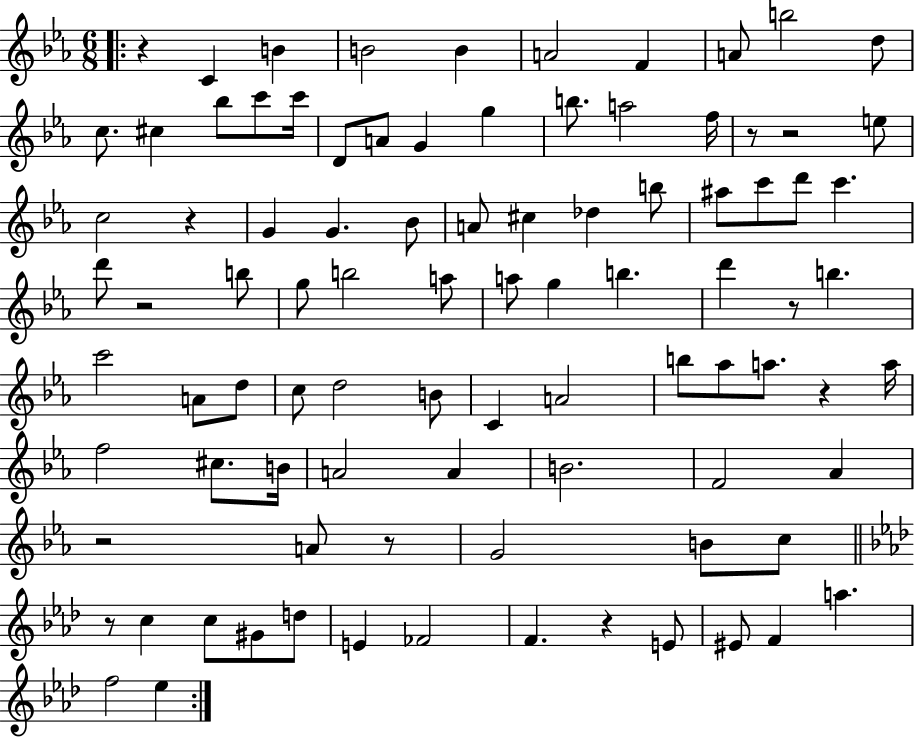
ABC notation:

X:1
T:
M:6/8
L:1/8
K:Eb
|: z2 C2 =B2 | =B4 =B2 | =A4 F2 | =A =b4 d |
c3/2 ^c2 b =c' =c'/2 | D =A G2 g2 | =b3/2 =a4 f/2 | z z4 =e |
c4 z2 | G2 G3 B | =A ^c2 _d2 =b | ^a c' d' c'3 |
d' z4 =b | g =b4 =a | =a g2 =b3 | d'2 z =b3 |
c'4 =A d | c d4 =B | C2 =A4 | =b a =a3/2 z2 =a/2 |
f4 ^c3/2 =B/2 | =A4 =A2 | =B6 | F4 A2 |
z4 =A z | G4 =B c ||
K:Fm
z c2 c ^G =d | =E2 _F4 | F3 z2 =E | ^E F2 =a3 |
f4 e2 :|